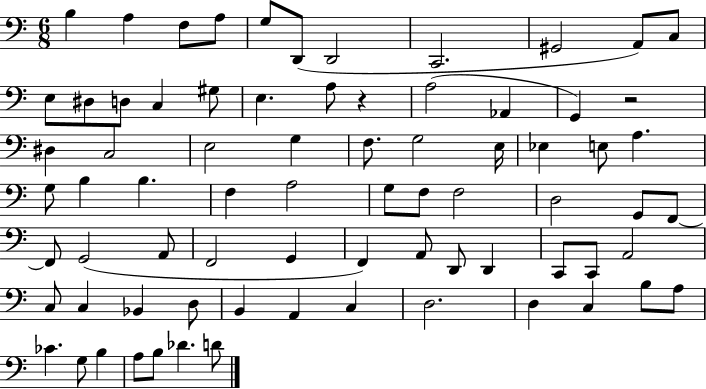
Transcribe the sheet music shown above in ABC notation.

X:1
T:
M:6/8
L:1/8
K:C clef=bass
B,2 A,2 F, A, | G, (D,, D,,4 | C,,6 | ^G,,4 A,,) C, |
E, ^D, =D, C,2 ^G, | E,3 A, z2 | (A,4 _A,,2 | G,,2) z4 |
^D,2 C,4 | E,4 G,2 | F,3/2 G,4 E,/2 | _E,2 =E, A,3 |
G, B,2 B,3 | F,2 A,4 | G, F, F,4 | D,4 G,, F,,- |
F,, (G,,4 A,, | F,,4 G,,2 | F,,2) A,, D,, D,,2 | C,, C,, A,,4 |
C, C,2 _B,,2 D, | B,,2 A,,2 C,2 | D,6 | D,2 C,2 B, A, |
_C3 G, B,2 | A, B, _D3 =D |]